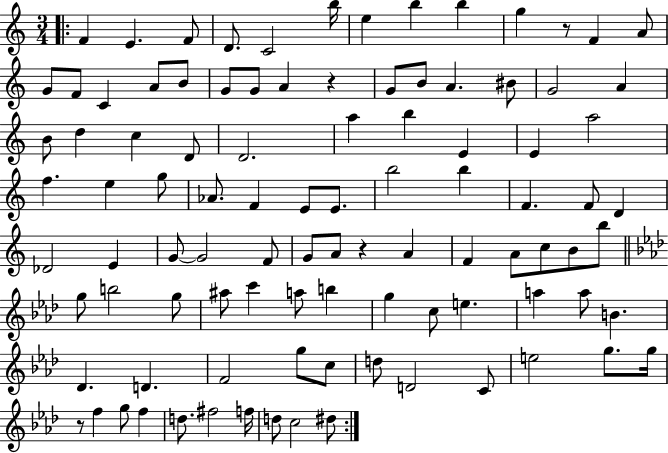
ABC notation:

X:1
T:
M:3/4
L:1/8
K:C
|: F2 E3 F | D3/2 C4 b/2 | e2 b2 b2 | g2 z F2 A |
G F C2 A B | G G A2 z2 | G B A3 ^B | G4 A2 |
B d2 c2 D | D6 | a2 b2 E2 | E2 a4 |
f3 e2 g | _A3/2 F2 E E3/2 | b4 b2 | F3 F D2 |
_D4 E2 | G- G4 F | G A z2 A2 | F2 A c B b ||
K:Ab
g =b4 g | ^a c'2 =a =b2 | g2 c =e3 | =a2 =a =B3 |
D3 =D3 | F4 g c | =d =D4 C | =e4 g3/2 g/2 |
z f2 g f2 | =d3/2 ^f4 =f/2 | =d c4 ^d :|